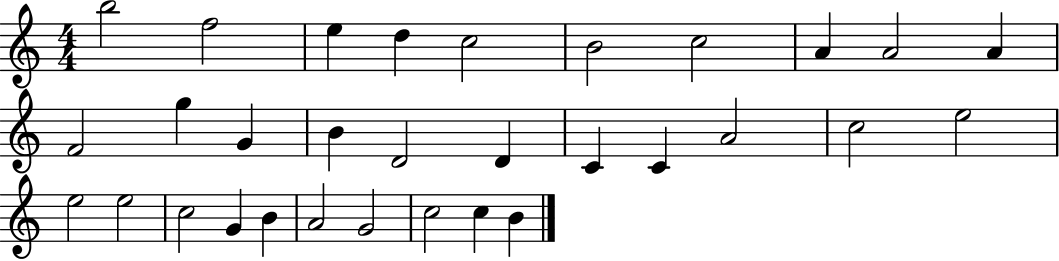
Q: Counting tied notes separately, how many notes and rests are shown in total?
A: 31